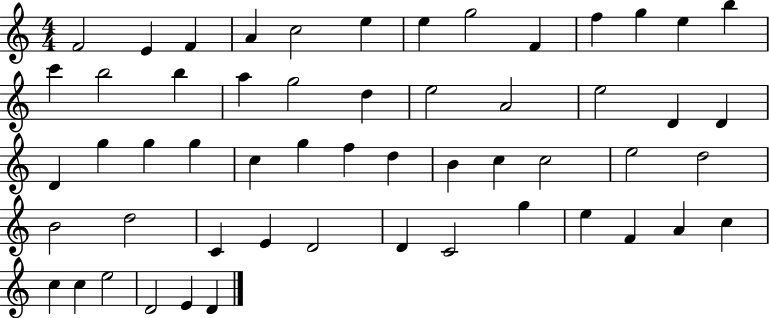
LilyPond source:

{
  \clef treble
  \numericTimeSignature
  \time 4/4
  \key c \major
  f'2 e'4 f'4 | a'4 c''2 e''4 | e''4 g''2 f'4 | f''4 g''4 e''4 b''4 | \break c'''4 b''2 b''4 | a''4 g''2 d''4 | e''2 a'2 | e''2 d'4 d'4 | \break d'4 g''4 g''4 g''4 | c''4 g''4 f''4 d''4 | b'4 c''4 c''2 | e''2 d''2 | \break b'2 d''2 | c'4 e'4 d'2 | d'4 c'2 g''4 | e''4 f'4 a'4 c''4 | \break c''4 c''4 e''2 | d'2 e'4 d'4 | \bar "|."
}